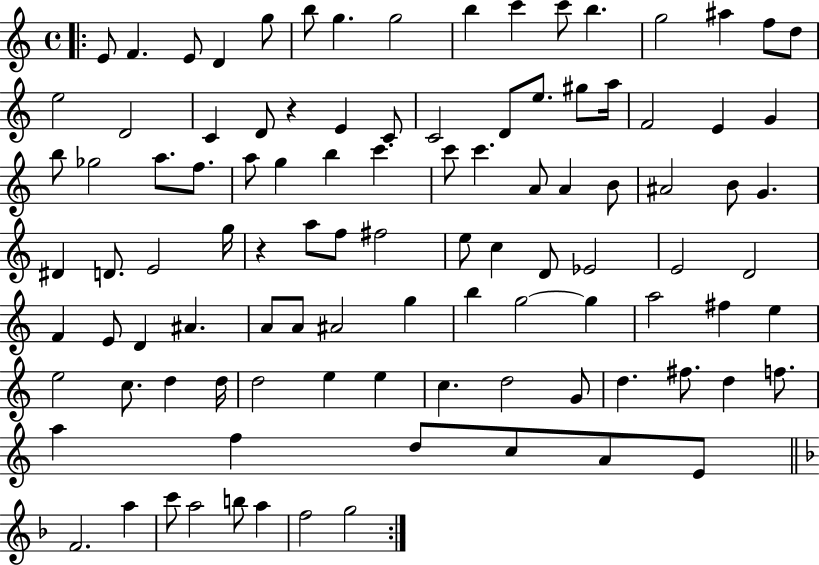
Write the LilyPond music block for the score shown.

{
  \clef treble
  \time 4/4
  \defaultTimeSignature
  \key c \major
  \repeat volta 2 { \bar ".|:" e'8 f'4. e'8 d'4 g''8 | b''8 g''4. g''2 | b''4 c'''4 c'''8 b''4. | g''2 ais''4 f''8 d''8 | \break e''2 d'2 | c'4 d'8 r4 e'4 c'8 | c'2 d'8 e''8. gis''8 a''16 | f'2 e'4 g'4 | \break b''8 ges''2 a''8. f''8. | a''8 g''4 b''4 c'''4. | c'''8 c'''4. a'8 a'4 b'8 | ais'2 b'8 g'4. | \break dis'4 d'8. e'2 g''16 | r4 a''8 f''8 fis''2 | e''8 c''4 d'8 ees'2 | e'2 d'2 | \break f'4 e'8 d'4 ais'4. | a'8 a'8 ais'2 g''4 | b''4 g''2~ g''4 | a''2 fis''4 e''4 | \break e''2 c''8. d''4 d''16 | d''2 e''4 e''4 | c''4. d''2 g'8 | d''4. fis''8. d''4 f''8. | \break a''4 f''4 d''8 c''8 a'8 e'8 | \bar "||" \break \key f \major f'2. a''4 | c'''8 a''2 b''8 a''4 | f''2 g''2 | }
}